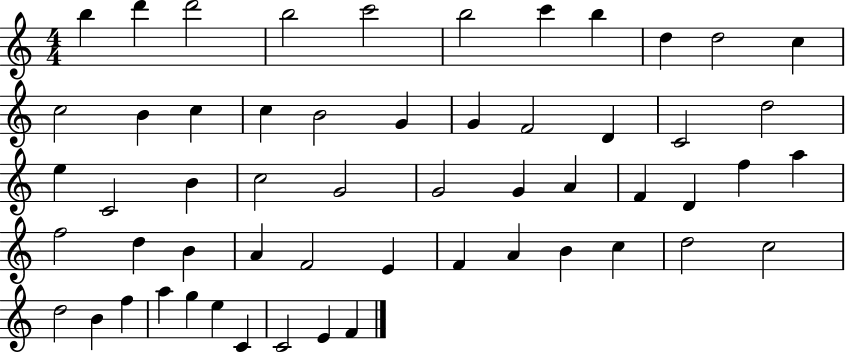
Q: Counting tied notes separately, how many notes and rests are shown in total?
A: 56